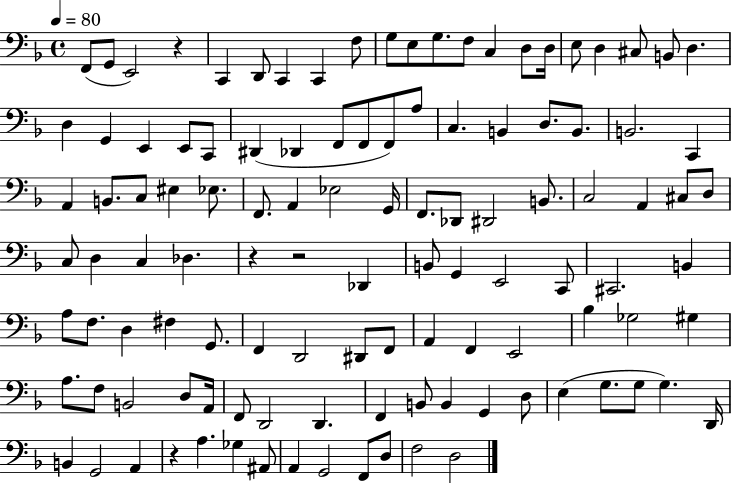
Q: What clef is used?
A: bass